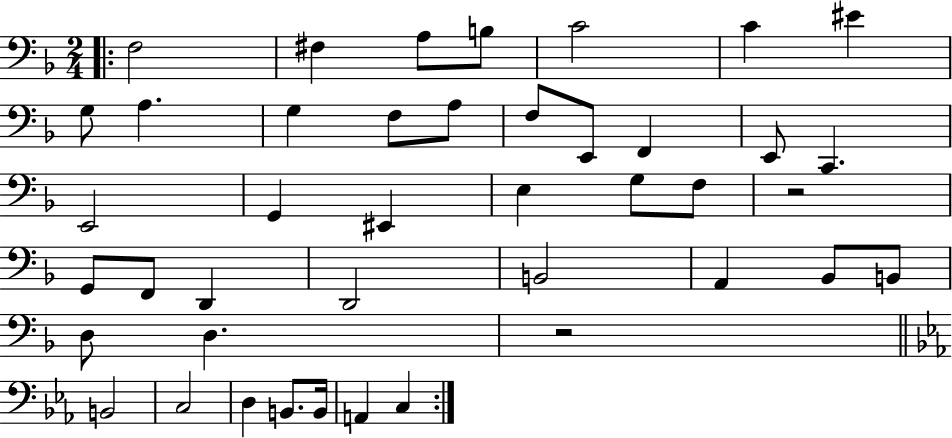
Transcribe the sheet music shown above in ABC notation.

X:1
T:
M:2/4
L:1/8
K:F clef=bass
|: F,4 | ^F,2 A, =B, | C4 | C2 ^E2 |
G, A,3 | G,2 F, A, | F, E,, F,,2 | E,, C,,3 |
E,,4 | G,,2 ^E,,2 | E,2 G, F, | z4 |
G,, F,, D,,2 | D,,4 | =B,,4 | A,,2 B,, =B,, |
D, D,3 | z4 ||
K:Cm clef=bass
=B,,4 | C,4 | D,2 =B,,3/2 =B,,/2 | =A,,2 C,2 :|